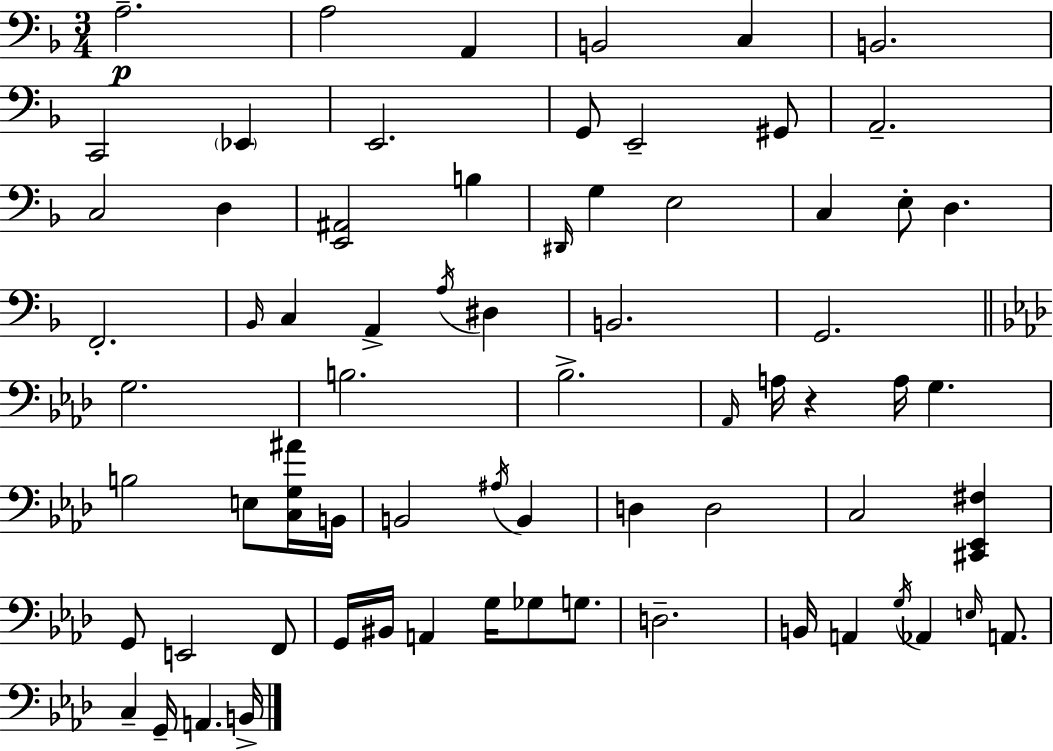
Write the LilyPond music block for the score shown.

{
  \clef bass
  \numericTimeSignature
  \time 3/4
  \key f \major
  a2.--\p | a2 a,4 | b,2 c4 | b,2. | \break c,2 \parenthesize ees,4 | e,2. | g,8 e,2-- gis,8 | a,2.-- | \break c2 d4 | <e, ais,>2 b4 | \grace { dis,16 } g4 e2 | c4 e8-. d4. | \break f,2.-. | \grace { bes,16 } c4 a,4-> \acciaccatura { a16 } dis4 | b,2. | g,2. | \break \bar "||" \break \key f \minor g2. | b2. | bes2.-> | \grace { aes,16 } a16 r4 a16 g4. | \break b2 e8 <c g ais'>16 b,16 | b,2 \acciaccatura { ais16 } b,4 | d4 d2 | c2 <cis, ees, fis>4 | \break g,8 e,2 f,8 | g,16 bis,16 a,4 g16 ges8 g8. | d2.-- | b,16 a,4 \acciaccatura { g16 } aes,4 \grace { e16 } a,8. | \break c4-- g,16-- a,4. b,16-> | \bar "|."
}